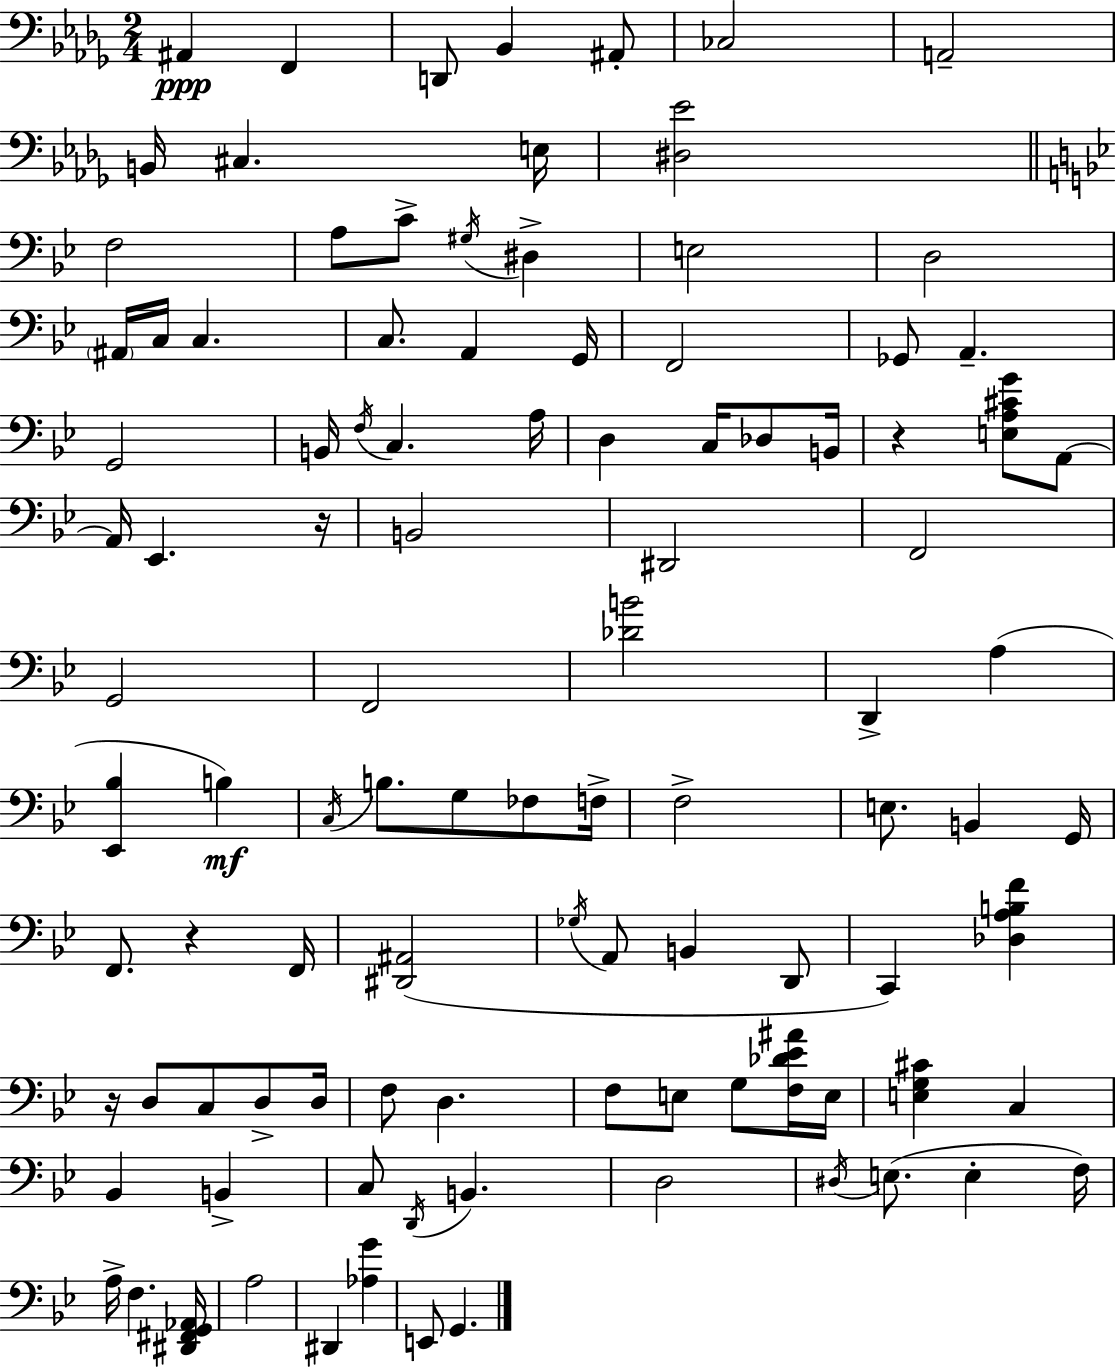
A#2/q F2/q D2/e Bb2/q A#2/e Cb3/h A2/h B2/s C#3/q. E3/s [D#3,Eb4]/h F3/h A3/e C4/e {G#3/s} D#3/q E3/h D3/h A#2/s C3/s C3/q. C3/e. A2/q G2/s F2/h Gb2/e A2/q. G2/h B2/s {F3/s} C3/q. A3/s D3/q C3/s Db3/e B2/s R/q [E3,A3,C#4,G4]/e A2/e A2/s Eb2/q. R/s B2/h D#2/h F2/h G2/h F2/h [Db4,B4]/h D2/q A3/q [Eb2,Bb3]/q B3/q {C3/s} B3/e. G3/e Fb3/e F3/s F3/h E3/e. B2/q G2/s F2/e. R/q F2/s [D#2,A#2]/h {Gb3/s} A2/e B2/q D2/e C2/q [Db3,A3,B3,F4]/q R/s D3/e C3/e D3/e D3/s F3/e D3/q. F3/e E3/e G3/e [F3,Db4,Eb4,A#4]/s E3/s [E3,G3,C#4]/q C3/q Bb2/q B2/q C3/e {D2/s} B2/q. D3/h {D#3/s} E3/e. E3/q F3/s A3/s F3/q. [D#2,F#2,G2,Ab2]/s A3/h D#2/q [Ab3,G4]/q E2/e G2/q.